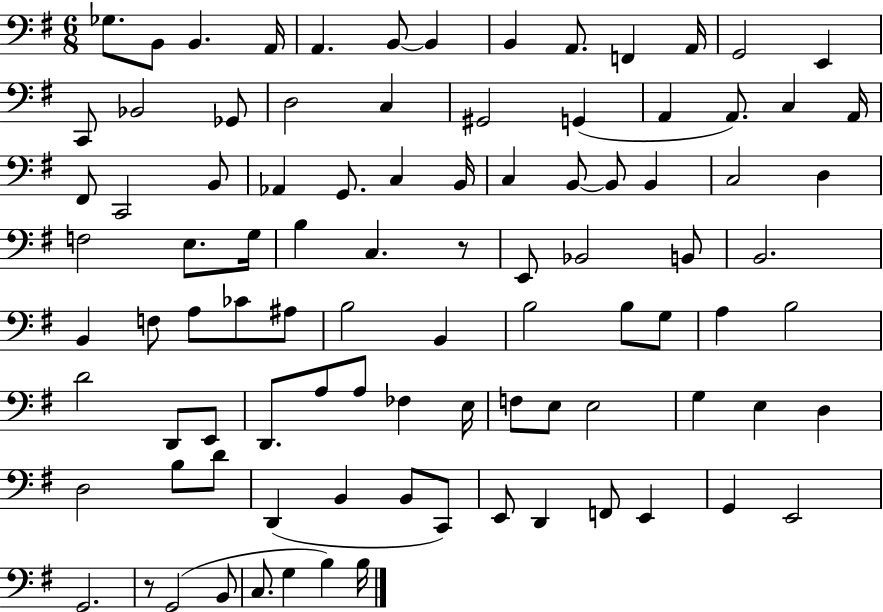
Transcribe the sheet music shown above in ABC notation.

X:1
T:
M:6/8
L:1/8
K:G clef=bass
_G,3/2 B,, B,,3 A,,/2 | A,,3 B,,- B,,2 | B,,2 A,,3/2 =F,,2 A,,/2 | G,,4 E,,2 |
C,, _B,,4 _G,, | D,4 C,2 | ^G,,4 (=G,,2 | A,,2 A,,3/2) C,2 A,,/2 |
F,, C,,4 B,, | _A,,2 G,,3/2 C,2 B,,/2 | C,2 B,,- B,, B,,2 | C,4 D,2 |
=F,4 E,3/2 G,/2 | B,2 C,3 z | E,, _B,,4 =B,, | B,,6 |
B,,2 =F, A, _C ^A, | B,4 B,,2 | B,4 B, G, | A,2 B,4 |
D4 D,, E,, | D,,3/2 A, A, _F,2 E,/2 | =F, E, E,4 | G,2 E,2 D,2 |
D,4 B, D | (D,,2 B,,2 B,, C,,) | E,, D,,2 =F,, E,,2 | G,,2 E,,4 |
G,,6 | z (G,,4 B,, | C,3/2 G,2 B,2) B,/2 |]